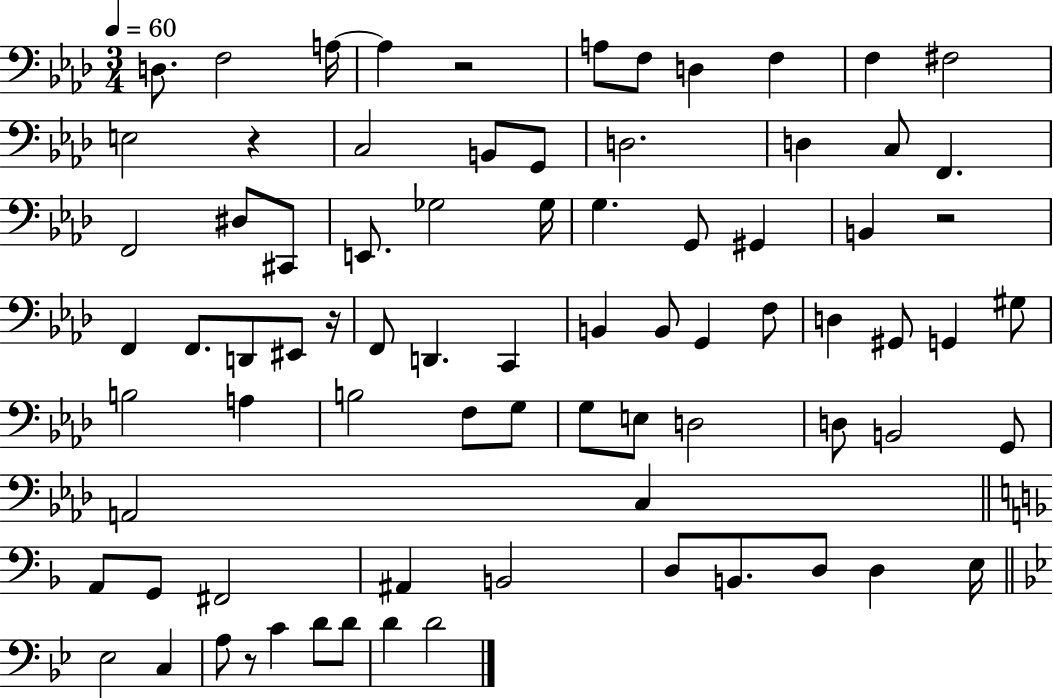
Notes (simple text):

D3/e. F3/h A3/s A3/q R/h A3/e F3/e D3/q F3/q F3/q F#3/h E3/h R/q C3/h B2/e G2/e D3/h. D3/q C3/e F2/q. F2/h D#3/e C#2/e E2/e. Gb3/h Gb3/s G3/q. G2/e G#2/q B2/q R/h F2/q F2/e. D2/e E#2/e R/s F2/e D2/q. C2/q B2/q B2/e G2/q F3/e D3/q G#2/e G2/q G#3/e B3/h A3/q B3/h F3/e G3/e G3/e E3/e D3/h D3/e B2/h G2/e A2/h C3/q A2/e G2/e F#2/h A#2/q B2/h D3/e B2/e. D3/e D3/q E3/s Eb3/h C3/q A3/e R/e C4/q D4/e D4/e D4/q D4/h